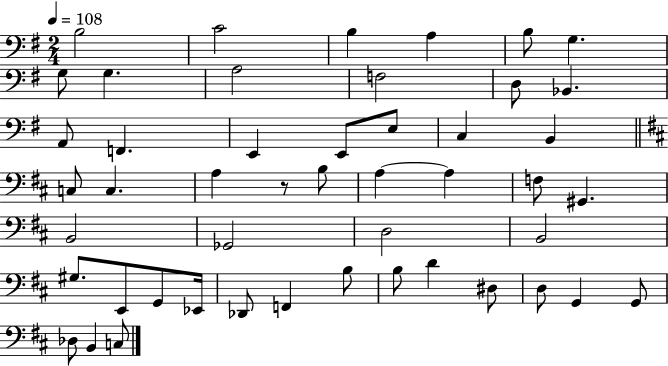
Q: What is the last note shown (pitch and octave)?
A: C3